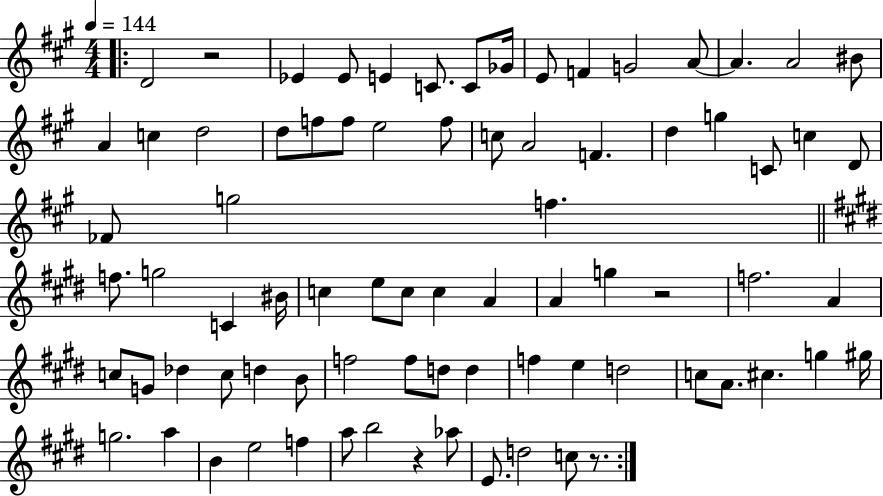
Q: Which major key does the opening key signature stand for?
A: A major